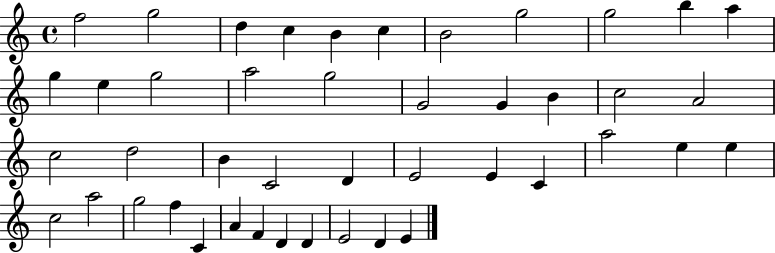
{
  \clef treble
  \time 4/4
  \defaultTimeSignature
  \key c \major
  f''2 g''2 | d''4 c''4 b'4 c''4 | b'2 g''2 | g''2 b''4 a''4 | \break g''4 e''4 g''2 | a''2 g''2 | g'2 g'4 b'4 | c''2 a'2 | \break c''2 d''2 | b'4 c'2 d'4 | e'2 e'4 c'4 | a''2 e''4 e''4 | \break c''2 a''2 | g''2 f''4 c'4 | a'4 f'4 d'4 d'4 | e'2 d'4 e'4 | \break \bar "|."
}